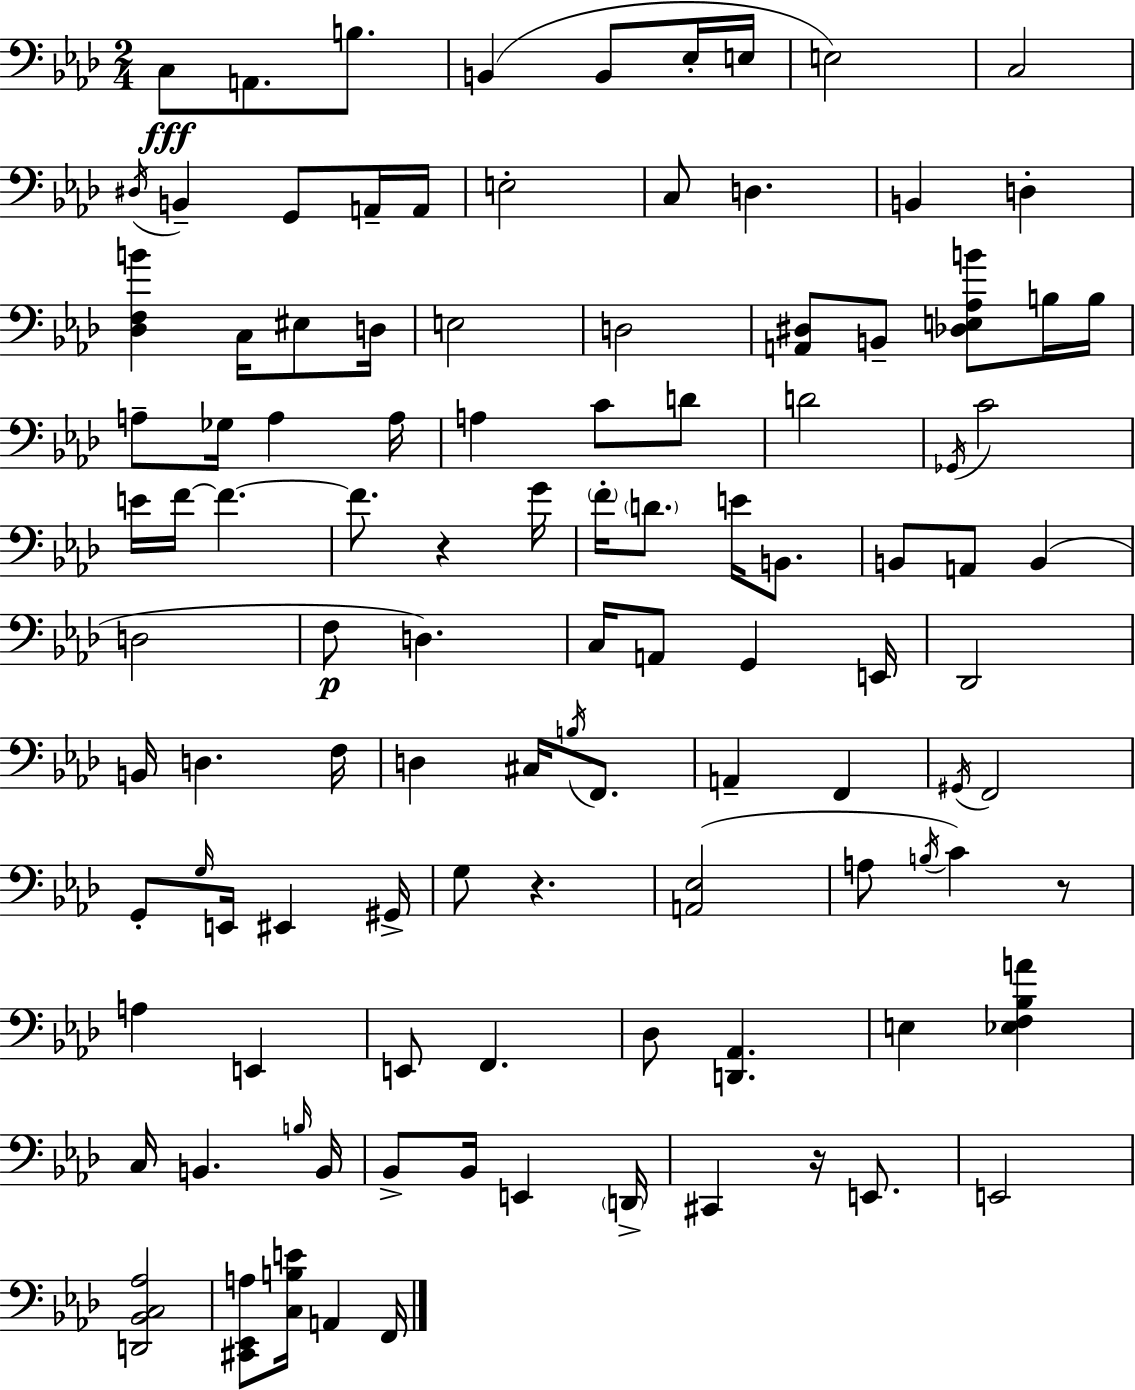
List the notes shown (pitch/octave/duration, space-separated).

C3/e A2/e. B3/e. B2/q B2/e Eb3/s E3/s E3/h C3/h {D#3/s} B2/q G2/e A2/s A2/s E3/h C3/e D3/q. B2/q D3/q [Db3,F3,B4]/q C3/s E#3/e D3/s E3/h D3/h [A2,D#3]/e B2/e [Db3,E3,Ab3,B4]/e B3/s B3/s A3/e Gb3/s A3/q A3/s A3/q C4/e D4/e D4/h {Gb2/s} C4/h E4/s F4/s F4/q. F4/e. R/q G4/s F4/s D4/e. E4/s B2/e. B2/e A2/e B2/q D3/h F3/e D3/q. C3/s A2/e G2/q E2/s Db2/h B2/s D3/q. F3/s D3/q C#3/s {B3/s} F2/e. A2/q F2/q {G#2/s} F2/h G2/e {G3/s} E2/s E#2/q G#2/s G3/e R/q. [A2,Eb3]/h A3/e {B3/s} C4/q R/e A3/q E2/q E2/e F2/q. Db3/e [D2,Ab2]/q. E3/q [Eb3,F3,Bb3,A4]/q C3/s B2/q. {B3/s} B2/s Bb2/e Bb2/s E2/q D2/s C#2/q R/s E2/e. E2/h [D2,Bb2,C3,Ab3]/h [C#2,Eb2,A3]/e [C3,B3,E4]/s A2/q F2/s